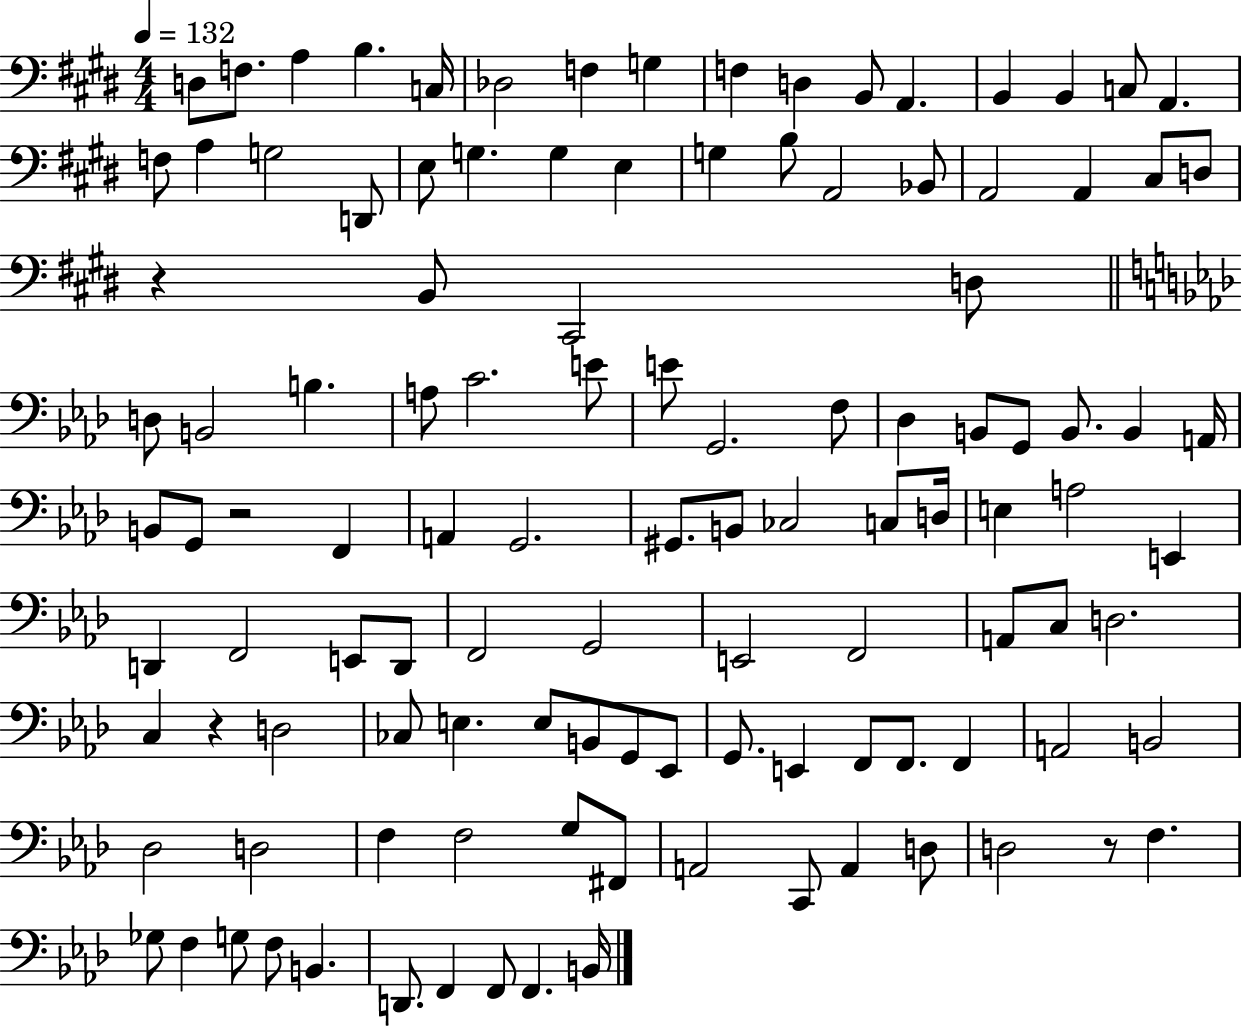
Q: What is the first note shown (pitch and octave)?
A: D3